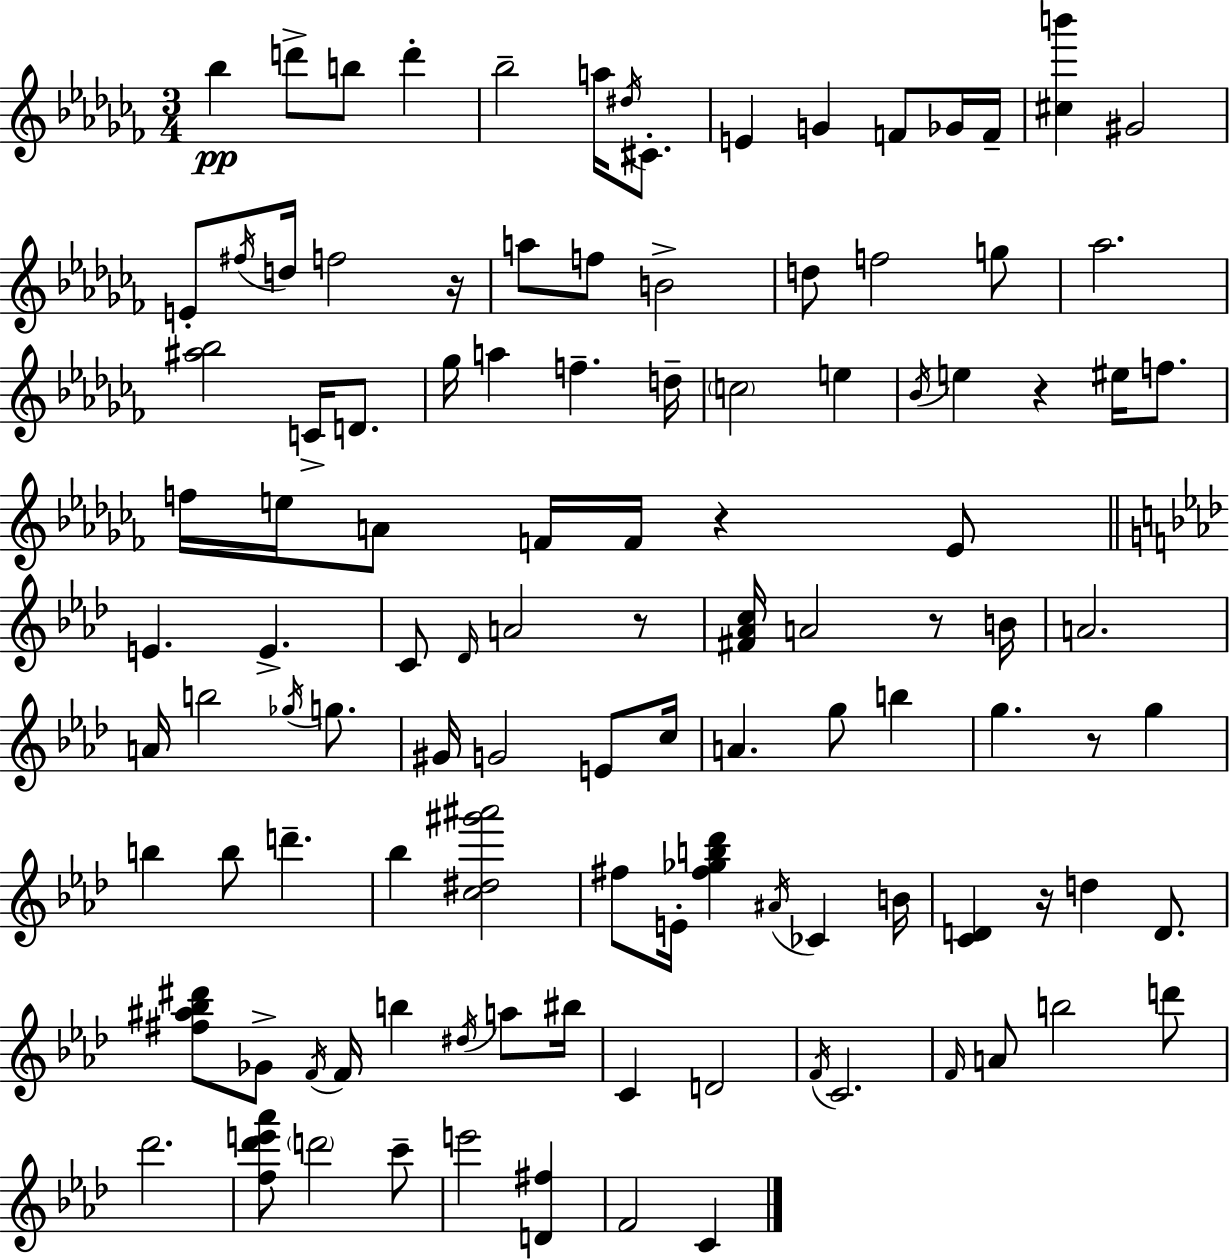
X:1
T:
M:3/4
L:1/8
K:Abm
!pp!b2 !accent!=d' =b .=d'2 | !tenuto!b4 =a/2 {/^d/2} .^C3/2 | =E2 =G2 =F _G/2 !tenuto!=F/2 | [^c=b']2 ^G4 |
.=E {/^f/2} =d/2 =f4 z/2 | =a =f !accent!=B4 | =d =f4 =g | a6 |
[^ab]4 !accent!=C/2 =D3/2 | g/2 =a2 !tenuto!=f3 !tenuto!=d/2 | =c4 =e2 | {/B/2} =e2 z2 ^e/2 =f3/2 |
=f/2 =e/2 =A =F/2 =F/2 z2 _E ||
K:Fm
=E3 !accent!=E3 | C {D/2} =A4 z | [^FAc]/2 =A4 z =B/2 | =A6 |
=A/2 =b4 {/_g/2} =g3/2 | ^G/2 =G4 =E c/2 | =A3 g =b2 | g3 z g2 |
=b2 =b !tenuto!=d'3 | b2 [c^d^g'^a']4 | ^f .=E/2 [^f_g=bd']2 {/^A/2} _C2 =B/2 | [C=D]2 z/2 =d2 =D3/2 |
[^f^ab^d'] !accent!_G {/=F/2} =F/2 =b2 {/^d/2} =a ^b/2 | C2 =D4 | {/F/2} C6 | {F/2} =A =b4 =d' |
d'6 | [fd'=e'a'] =d'4 !tenuto!c' | =e'4 [=D^f]2 | F4 C2 |]